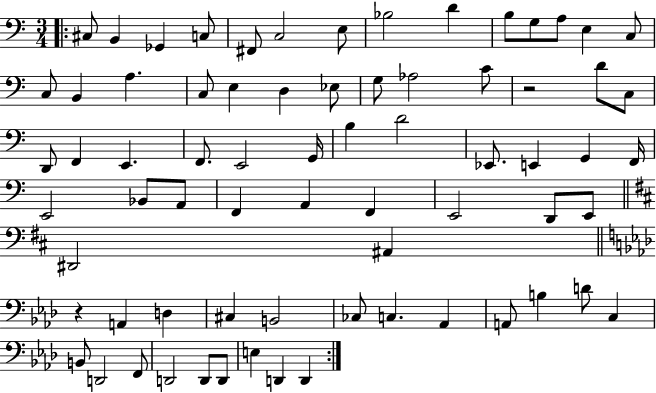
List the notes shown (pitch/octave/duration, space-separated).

C#3/e B2/q Gb2/q C3/e F#2/e C3/h E3/e Bb3/h D4/q B3/e G3/e A3/e E3/q C3/e C3/e B2/q A3/q. C3/e E3/q D3/q Eb3/e G3/e Ab3/h C4/e R/h D4/e C3/e D2/e F2/q E2/q. F2/e. E2/h G2/s B3/q D4/h Eb2/e. E2/q G2/q F2/s E2/h Bb2/e A2/e F2/q A2/q F2/q E2/h D2/e E2/e D#2/h A#2/q R/q A2/q D3/q C#3/q B2/h Cb3/e C3/q. Ab2/q A2/e B3/q D4/e C3/q B2/e D2/h F2/e D2/h D2/e D2/e E3/q D2/q D2/q